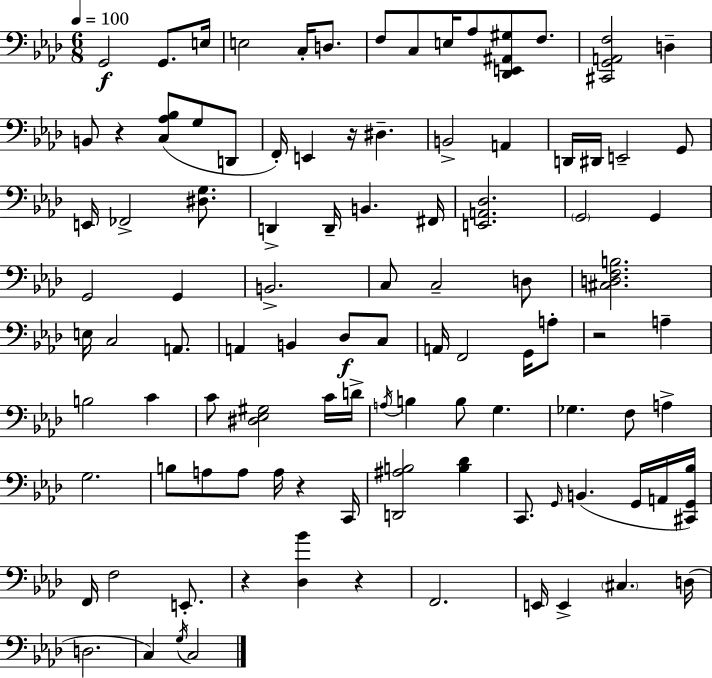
X:1
T:
M:6/8
L:1/8
Q:1/4=100
K:Ab clef=bass
!f!G,,4 G,,3/2 =E,/2 | =E,4 .C,/2 =D,3/2 | F, C, =E,/2 A, [D,,=E,,^A,,^G,] F,3/2 | [^C,,G,,=A,,F,]4 !tenuto!=D,2 |
=B,, z2 ([C,A,_B,] G, =D,, | .F,,/2) =E,,2 z/2 !tenuto!^D,3 | !accent!=B,,4 =A,,2 | =D,,/2 ^D,,/2 !tenuto!=E,,4 G,, |
=E,,/2 !accent!_F,,4 [^D,G,]3/2 | !accent!=D,,2 !tenuto!=D,,/2 =B,,3 ^F,,/2 | [=E,,=A,,D,]6 | G,,4 G,,2 |
G,,4 G,,2 | !accent!=B,,6 | C, !tenuto!C,4 =D, | [^C,=D,F,=B,]6 |
=E,/2 C,4 =A,,3/2 | =A,,2 =B,,2 !f!D, C, | =A,,/2 F,,4 G,,/2 .=A, | z4 !tenuto!=A,2 |
=B,4 C2 | C [^D,E,^G,]4 C/2 !accent!=D/2 | {/=A,/2} =B,2 =B, G,3 | _G,3 F, !accent!=A,2 |
G,6 | =B, =A, =A, =A,/2 z2 C,,/2 | [=D,,^A,=B,]4 [=B,_D]2 | C,,3/2 {G,,/2} (=B,,3 G,,/2 =A,,/2 [^C,,G,,_B,]/2) |
F,,/2 F,4 .=E,,3/2 | z2 [D,B]2 z2 | F,,6 | =E,,/2 !accent!=E,,2 ^C,3 (=D,/2 |
=D,6 | C,2) {/G,/2} C,4 |]